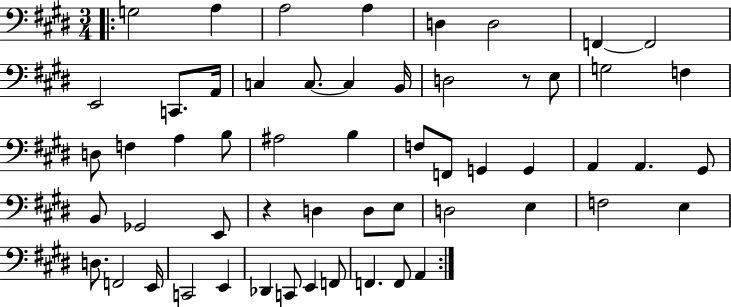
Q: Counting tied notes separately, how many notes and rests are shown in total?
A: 56